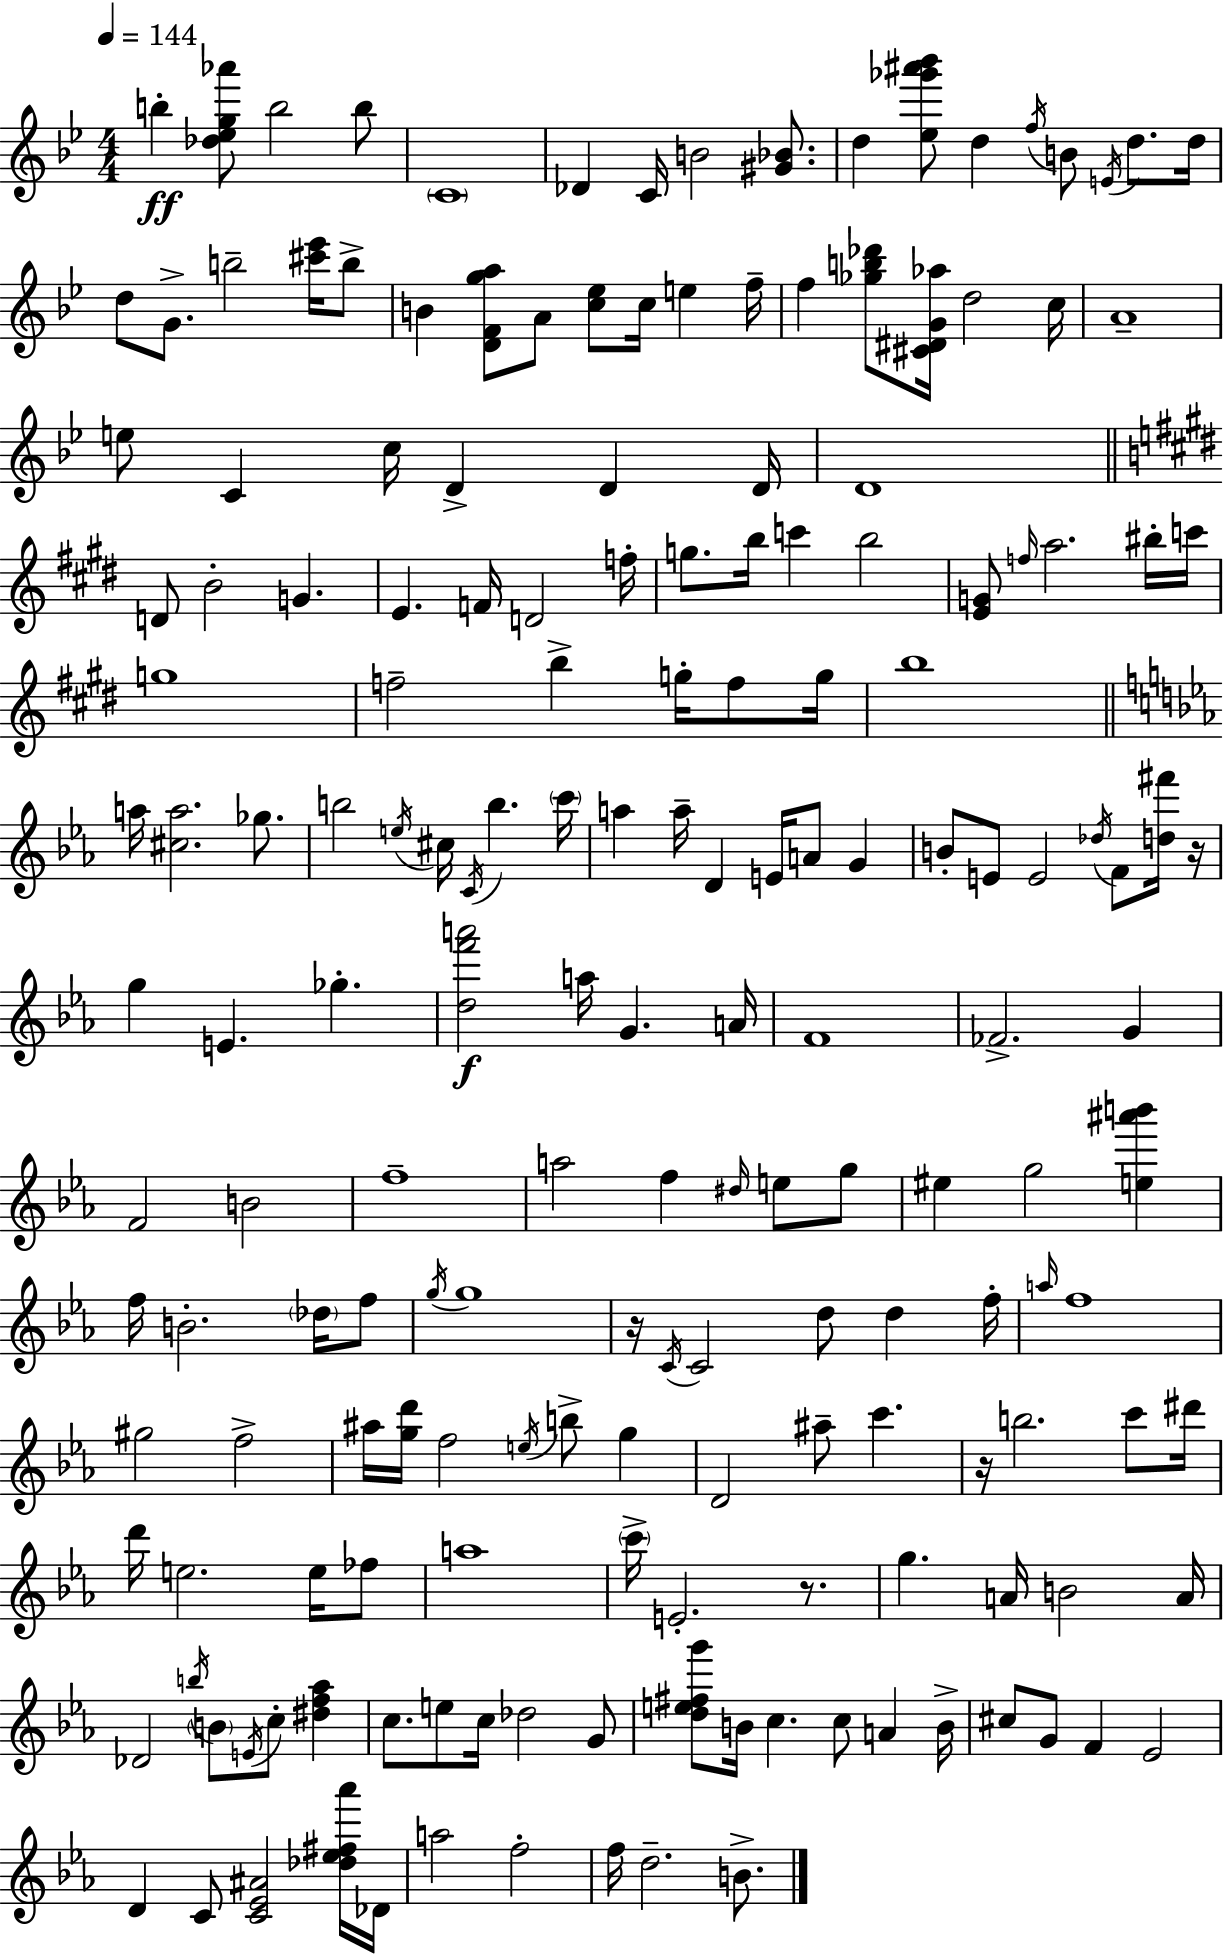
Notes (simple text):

B5/q [Db5,Eb5,G5,Ab6]/e B5/h B5/e C4/w Db4/q C4/s B4/h [G#4,Bb4]/e. D5/q [Eb5,Gb6,A#6,Bb6]/e D5/q {F5/s} B4/e {E4/s} D5/e. D5/s D5/e G4/e. B5/h [C#6,Eb6]/s B5/e B4/q [D4,F4,G5,A5]/e A4/e [C5,Eb5]/e C5/s E5/q F5/s F5/q [Gb5,B5,Db6]/e [C#4,D#4,G4,Ab5]/s D5/h C5/s A4/w E5/e C4/q C5/s D4/q D4/q D4/s D4/w D4/e B4/h G4/q. E4/q. F4/s D4/h F5/s G5/e. B5/s C6/q B5/h [E4,G4]/e {F5/s} A5/h. B#5/s C6/s G5/w F5/h B5/q G5/s F5/e G5/s B5/w A5/s [C#5,A5]/h. Gb5/e. B5/h {E5/s} C#5/s {C4/s} B5/q. C6/s A5/q A5/s D4/q E4/s A4/e G4/q B4/e E4/e E4/h {Db5/s} F4/e [D5,F#6]/s R/s G5/q E4/q. Gb5/q. [D5,F6,A6]/h A5/s G4/q. A4/s F4/w Fb4/h. G4/q F4/h B4/h F5/w A5/h F5/q {D#5/s} E5/e G5/e E#5/q G5/h [E5,A#6,B6]/q F5/s B4/h. Db5/s F5/e {G5/s} G5/w R/s {C4/s} C4/h D5/e D5/q F5/s {A5/s} F5/w G#5/h F5/h A#5/s [G5,D6]/s F5/h {E5/s} B5/e G5/q D4/h A#5/e C6/q. R/s B5/h. C6/e D#6/s D6/s E5/h. E5/s Fb5/e A5/w C6/s E4/h. R/e. G5/q. A4/s B4/h A4/s Db4/h {B5/s} B4/e {E4/s} C5/e [D#5,F5,Ab5]/q C5/e. E5/e C5/s Db5/h G4/e [D5,E5,F#5,G6]/e B4/s C5/q. C5/e A4/q B4/s C#5/e G4/e F4/q Eb4/h D4/q C4/e [C4,Eb4,A#4]/h [Db5,Eb5,F#5,Ab6]/s Db4/s A5/h F5/h F5/s D5/h. B4/e.